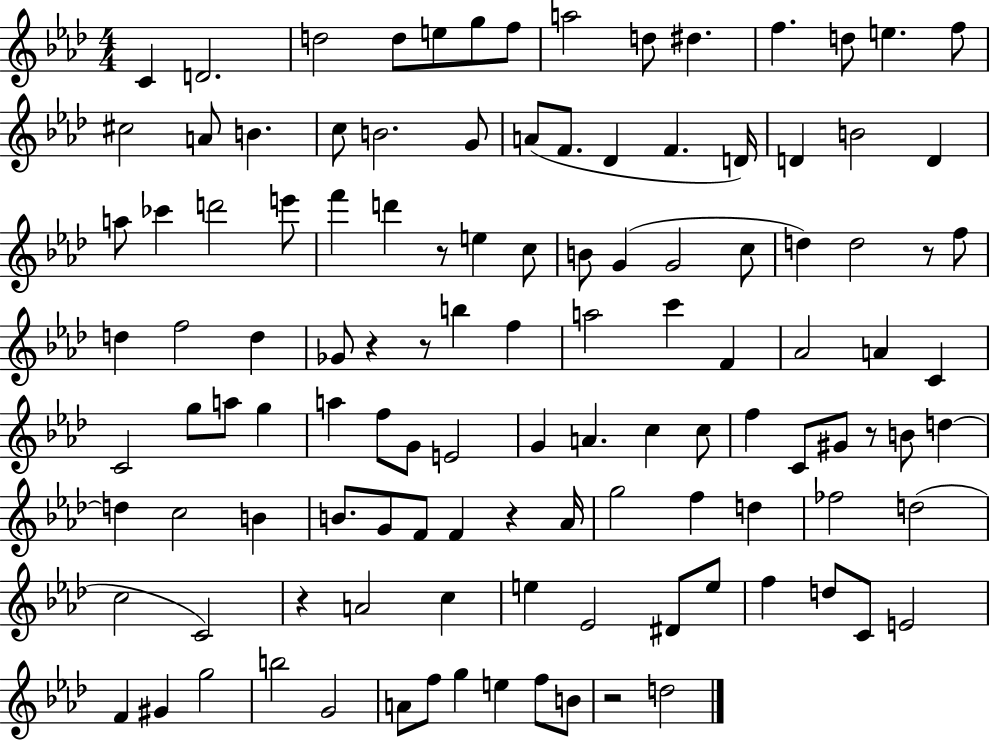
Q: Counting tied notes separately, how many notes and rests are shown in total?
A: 117